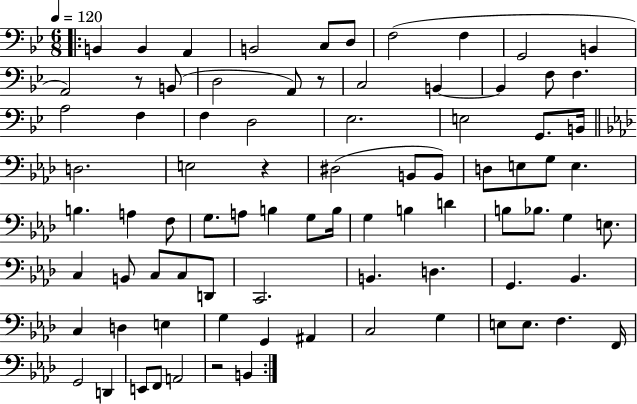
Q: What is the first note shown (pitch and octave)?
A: B2